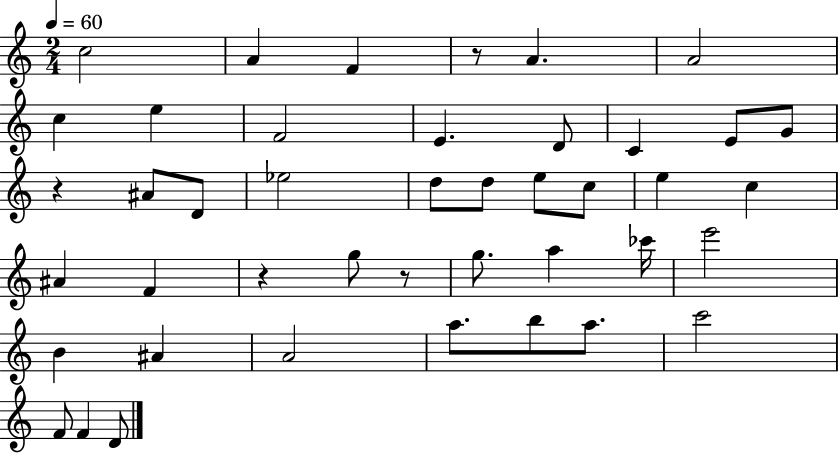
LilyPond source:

{
  \clef treble
  \numericTimeSignature
  \time 2/4
  \key c \major
  \tempo 4 = 60
  c''2 | a'4 f'4 | r8 a'4. | a'2 | \break c''4 e''4 | f'2 | e'4. d'8 | c'4 e'8 g'8 | \break r4 ais'8 d'8 | ees''2 | d''8 d''8 e''8 c''8 | e''4 c''4 | \break ais'4 f'4 | r4 g''8 r8 | g''8. a''4 ces'''16 | e'''2 | \break b'4 ais'4 | a'2 | a''8. b''8 a''8. | c'''2 | \break f'8 f'4 d'8 | \bar "|."
}